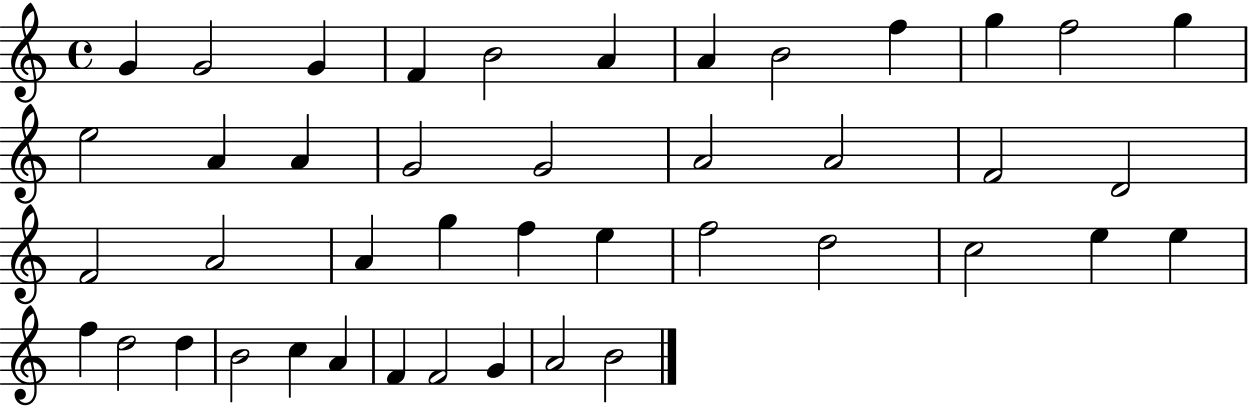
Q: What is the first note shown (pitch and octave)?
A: G4